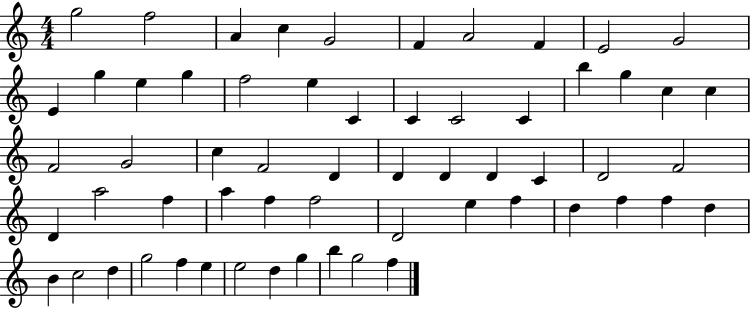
{
  \clef treble
  \numericTimeSignature
  \time 4/4
  \key c \major
  g''2 f''2 | a'4 c''4 g'2 | f'4 a'2 f'4 | e'2 g'2 | \break e'4 g''4 e''4 g''4 | f''2 e''4 c'4 | c'4 c'2 c'4 | b''4 g''4 c''4 c''4 | \break f'2 g'2 | c''4 f'2 d'4 | d'4 d'4 d'4 c'4 | d'2 f'2 | \break d'4 a''2 f''4 | a''4 f''4 f''2 | d'2 e''4 f''4 | d''4 f''4 f''4 d''4 | \break b'4 c''2 d''4 | g''2 f''4 e''4 | e''2 d''4 g''4 | b''4 g''2 f''4 | \break \bar "|."
}